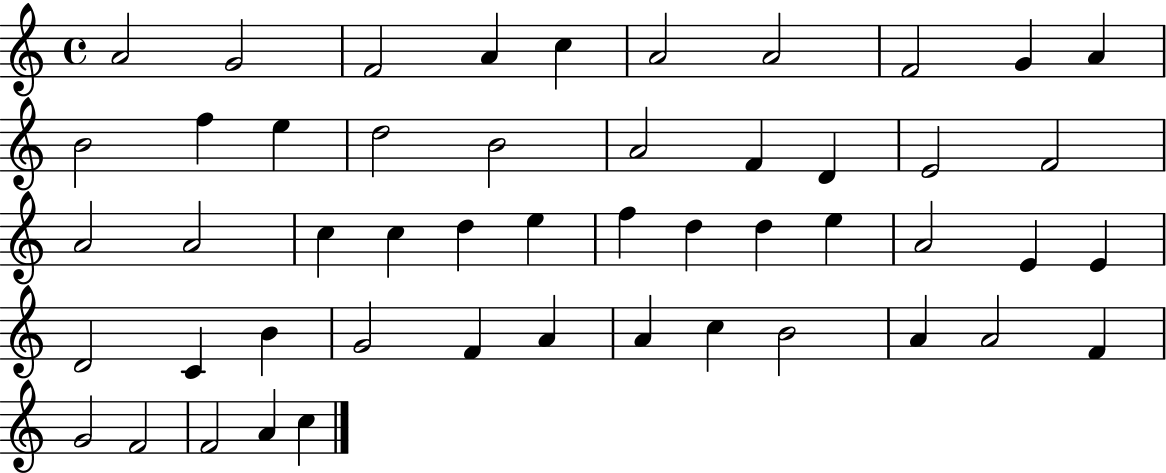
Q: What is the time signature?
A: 4/4